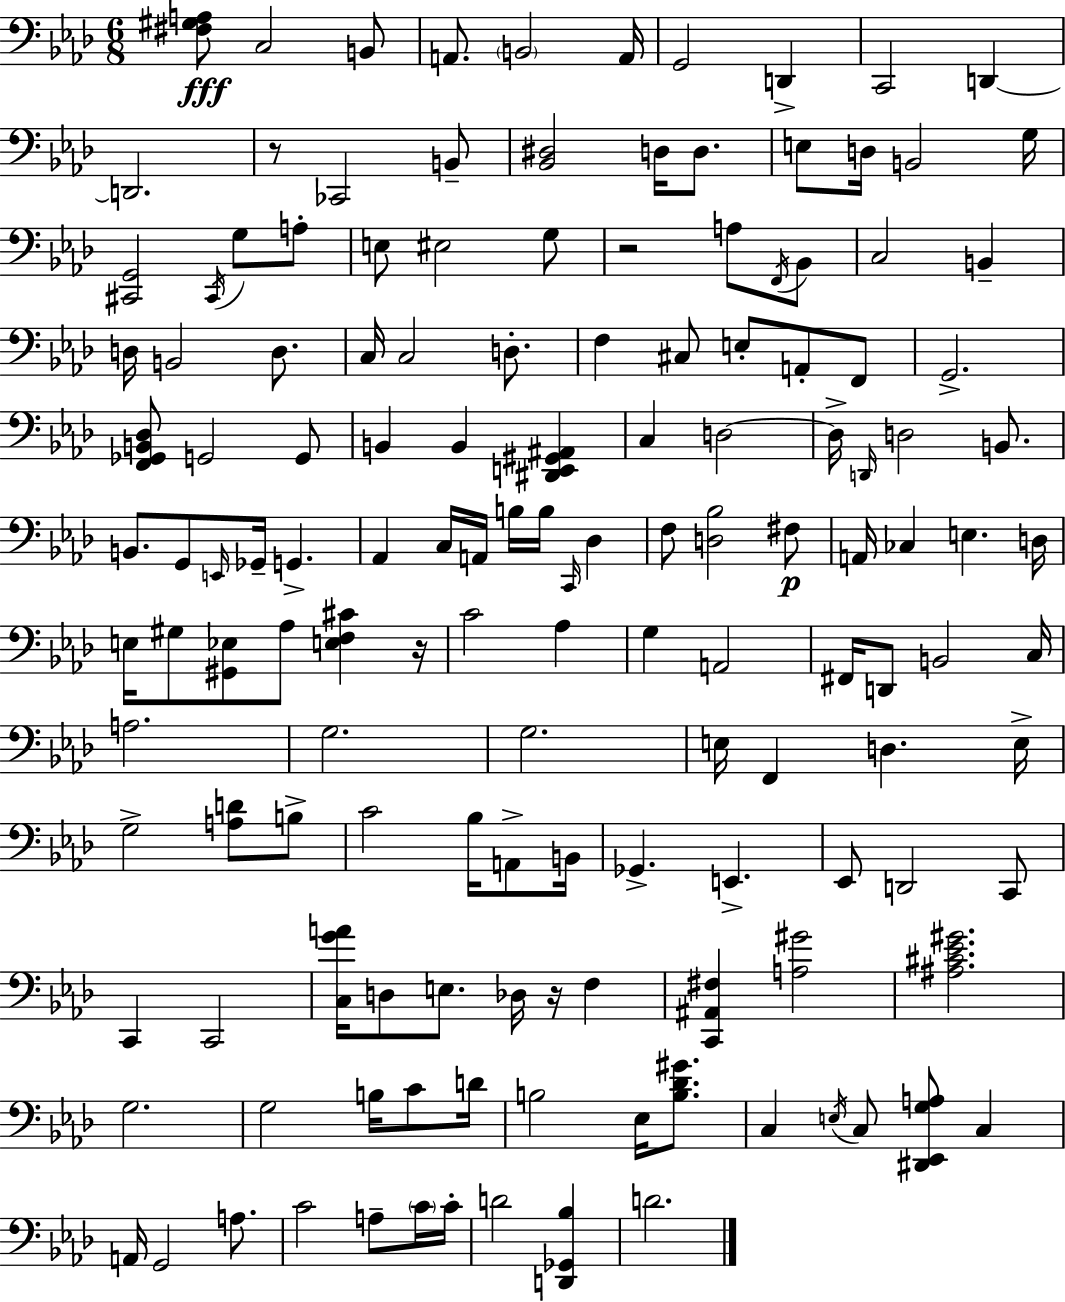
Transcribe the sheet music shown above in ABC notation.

X:1
T:
M:6/8
L:1/8
K:Fm clef=bass
!fff![^F,^G,=A,] C,4 =B,, | =A,,3/2 =B,,4 =A,,/2 | G,,4 !accent!=D,,2 | C,,4 =D,,2- |
=D,,6 | z _C,,4 !tenuto!=B,, | [B,,^D,]4 =D,/2 =D,3/2 | =E, =D,/2 =B,,4 G,/2 |
[^C,,G,,]4 {/^C,,/2} G, .=A, | =E, ^E,4 G, | z4 =A, {/F,,/2} B,, | C,4 !tenuto!=B,,2 |
=D,/2 =B,,4 =D,3/2 | C,/2 C,4 .=D,3/2 | F,2 ^C, .=E, .=A,, F,, | !accent!G,,6 |
[F,,_G,,=B,,D,] =G,,4 =G,, | =B,,2 =B,,2 [^D,,=E,,^G,,^A,,]2 | C,2 =D,4- | !accent!=D,/2 {=D,,/2} =D,4 =B,,3/2 |
=B,,3/2 G,, {=E,,/2} !tenuto!_G,,/2 !accent!=G,,3 | A,,2 C,/2 =A,,/2 =B,/2 =B,/2 {C,,/2} D,2 | F, [=D,B,]4 !p!^F, | =A,,/2 _C,2 =E,3 =D,/2 |
=E,/2 ^G, [^G,,_E,] A, [=E,F,^C]2 z/2 | C4 A,2 | G,2 =A,,4 | ^F,,/2 =D,, =B,,4 C,/2 |
=A,6 | G,6 | G,6 | =E,/2 F,,2 =D,3 !accent!=E,/2 |
!accent!G,4 [=A,=D] !accent!=B, | C4 B,/2 !accent!=A,, =B,,/2 | !accent!_G,,3 !accent!=E,,3 | E,, =D,,4 C,, |
C,,2 C,,4 | [C,G=A]/2 =D, =E,3/2 _D,/2 z/2 F,2 | [C,,^A,,^F,]2 [=A,^G]4 | [^A,^CE^G]6 |
G,6 | G,4 =B,/2 C =D/2 | =B,4 E,/2 [=B,D^G]3/2 | C,2 {/=E,/2} C, [^D,,_E,,G,=A,] C,2 |
=A,,/2 G,,4 =A,3/2 | C4 !tenuto!=A, C/2 .C/2 | =D4 [=D,,_G,,B,]2 | =D6 |]